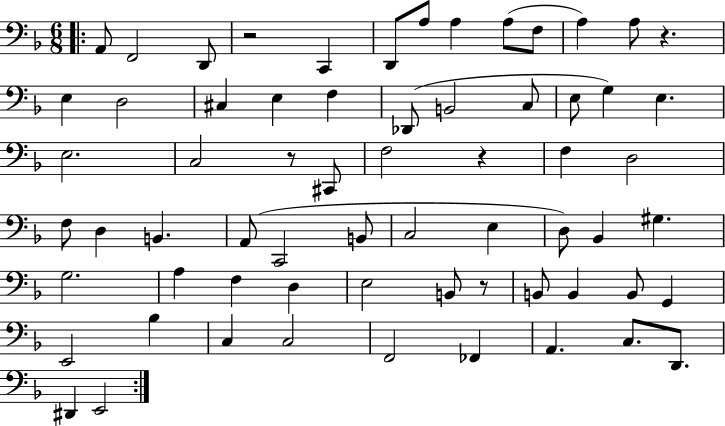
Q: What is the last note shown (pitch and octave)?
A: E2